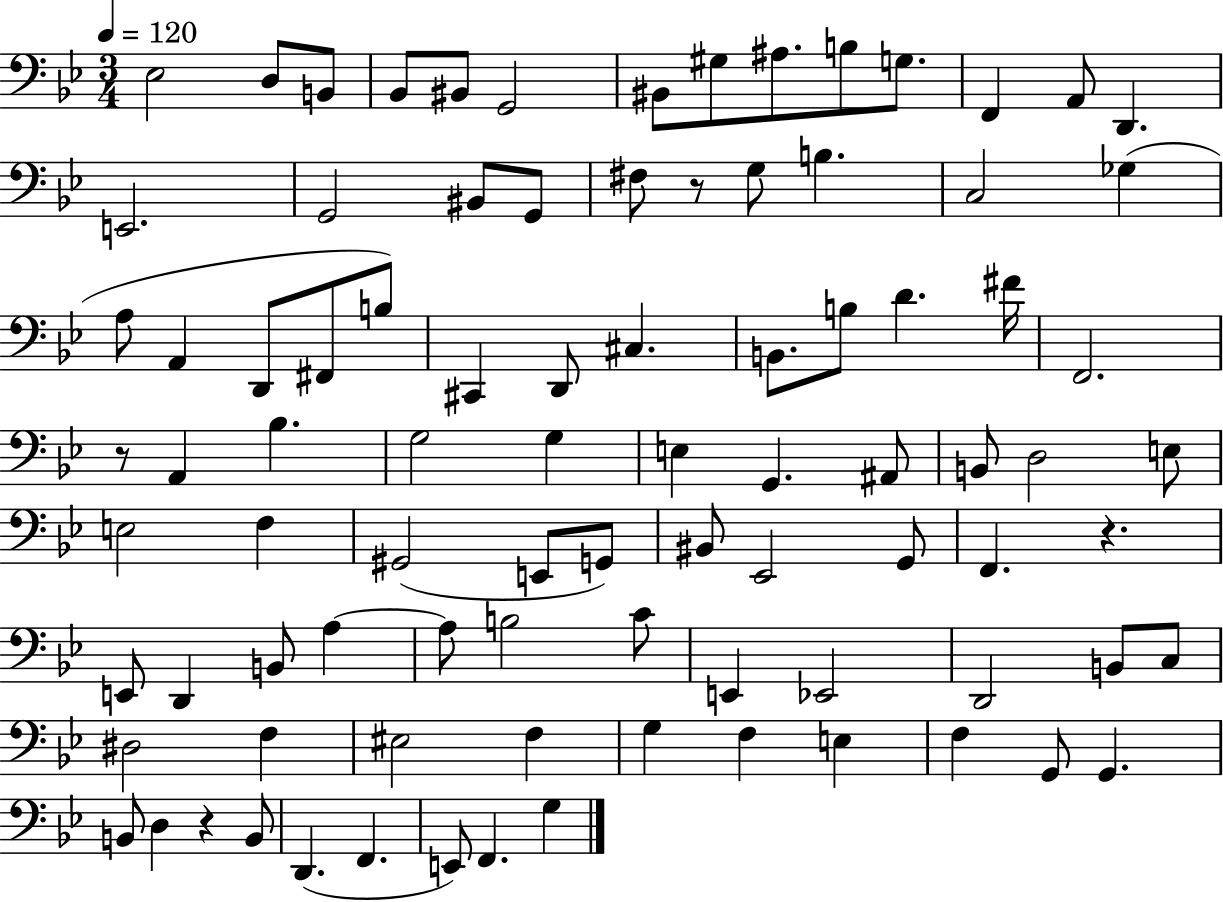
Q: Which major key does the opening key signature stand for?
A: Bb major